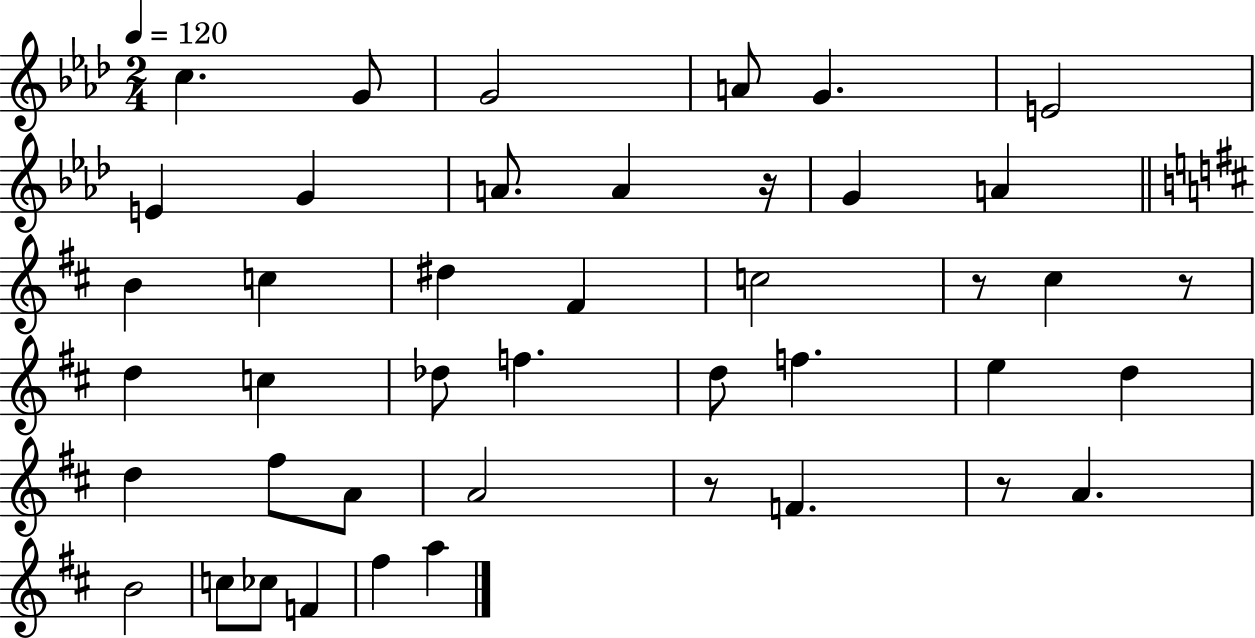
{
  \clef treble
  \numericTimeSignature
  \time 2/4
  \key aes \major
  \tempo 4 = 120
  c''4. g'8 | g'2 | a'8 g'4. | e'2 | \break e'4 g'4 | a'8. a'4 r16 | g'4 a'4 | \bar "||" \break \key d \major b'4 c''4 | dis''4 fis'4 | c''2 | r8 cis''4 r8 | \break d''4 c''4 | des''8 f''4. | d''8 f''4. | e''4 d''4 | \break d''4 fis''8 a'8 | a'2 | r8 f'4. | r8 a'4. | \break b'2 | c''8 ces''8 f'4 | fis''4 a''4 | \bar "|."
}